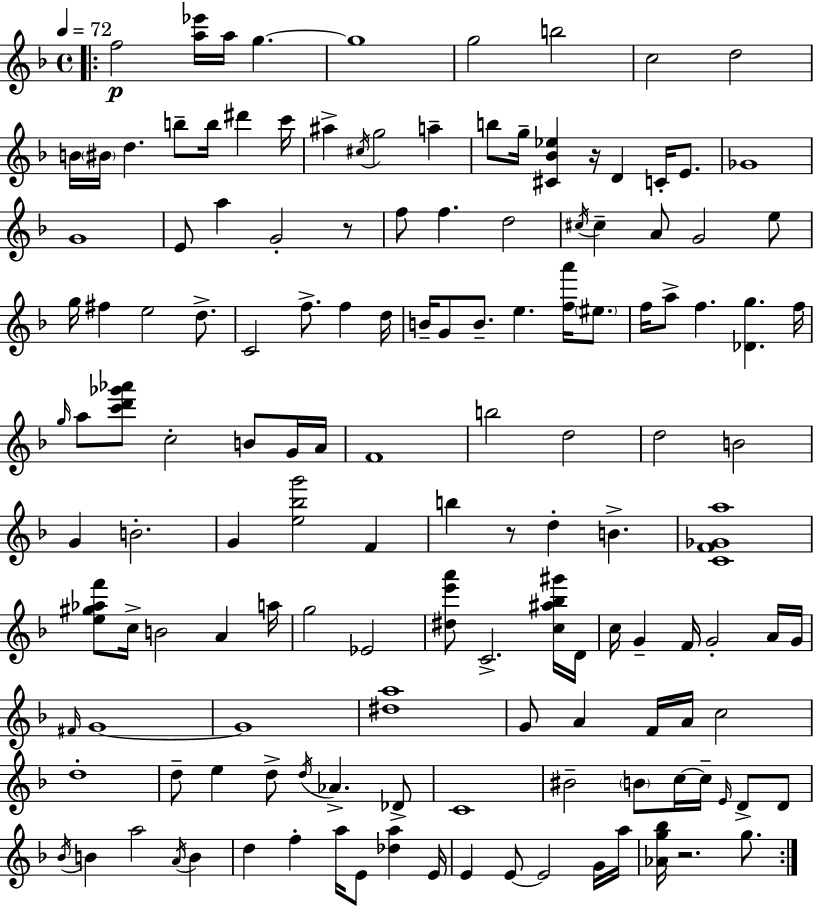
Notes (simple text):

F5/h [A5,Eb6]/s A5/s G5/q. G5/w G5/h B5/h C5/h D5/h B4/s B#4/s D5/q. B5/e B5/s D#6/q C6/s A#5/q {C#5/s} G5/h A5/q B5/e G5/s [C#4,Bb4,Eb5]/q R/s D4/q C4/s E4/e. Gb4/w G4/w E4/e A5/q G4/h R/e F5/e F5/q. D5/h {C#5/s} C#5/q A4/e G4/h E5/e G5/s F#5/q E5/h D5/e. C4/h F5/e. F5/q D5/s B4/s G4/e B4/e. E5/q. [F5,A6]/s E#5/e. F5/s A5/e F5/q. [Db4,G5]/q. F5/s {G5/s} A5/e [C6,D6,Gb6,Ab6]/e C5/h B4/e G4/s A4/s F4/w B5/h D5/h D5/h B4/h G4/q B4/h. G4/q [E5,Bb5,G6]/h F4/q B5/q R/e D5/q B4/q. [C4,F4,Gb4,A5]/w [E5,G#5,Ab5,F6]/e C5/s B4/h A4/q A5/s G5/h Eb4/h [D#5,E6,A6]/e C4/h. [C5,A#5,Bb5,G#6]/s D4/s C5/s G4/q F4/s G4/h A4/s G4/s {F#4/s} G4/w G4/w [D#5,A5]/w G4/e A4/q F4/s A4/s C5/h D5/w D5/e E5/q D5/e {D5/s} Ab4/q. Db4/e C4/w B#4/h B4/e C5/s C5/s {E4/s} D4/e D4/e {Bb4/s} B4/q A5/h {A4/s} B4/q D5/q F5/q A5/s E4/e [Db5,A5]/q E4/s E4/q E4/e E4/h G4/s A5/s [Ab4,G5,Bb5]/s R/h. G5/e.